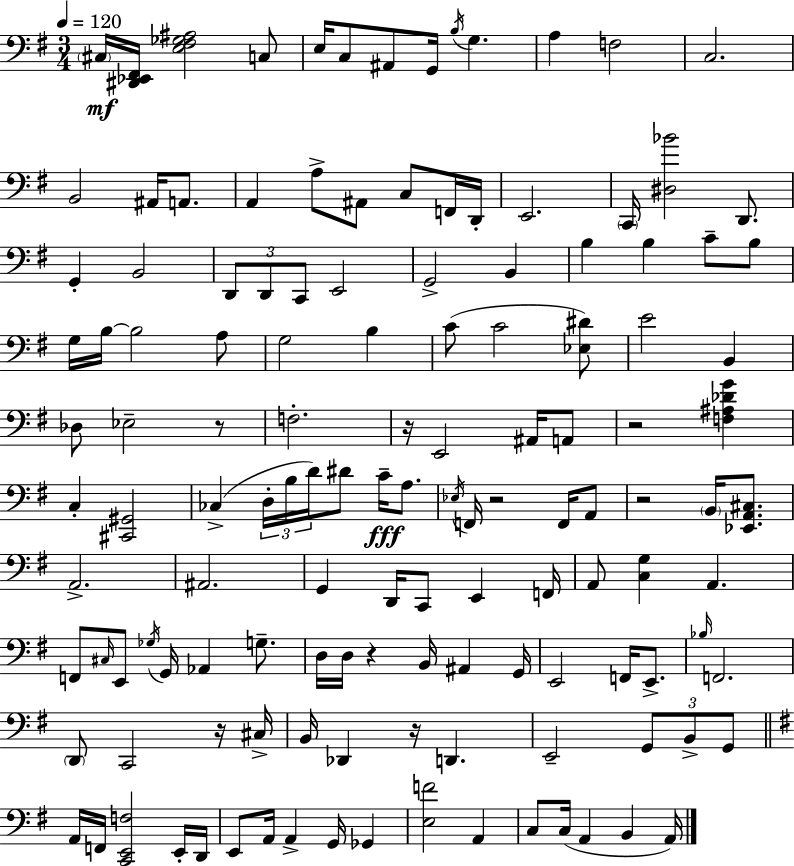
C#3/s [D#2,Eb2,F#2]/s [E3,F#3,Gb3,A#3]/h C3/e E3/s C3/e A#2/e G2/s {B3/s} G3/q. A3/q F3/h C3/h. B2/h A#2/s A2/e. A2/q A3/e A#2/e C3/e F2/s D2/s E2/h. C2/s [D#3,Bb4]/h D2/e. G2/q B2/h 3(D2/e D2/e C2/e) E2/h G2/h B2/q B3/q B3/q C4/e B3/e G3/s B3/s B3/h A3/e G3/h B3/q C4/e C4/h [Eb3,D#4]/e E4/h B2/q Db3/e Eb3/h R/e F3/h. R/s E2/h A#2/s A2/e R/h [F3,A#3,Db4,G4]/q C3/q [C#2,G#2]/h Cb3/q 3(D3/s B3/s D4/s) D#4/e C4/s A3/e. {Eb3/s} F2/s R/h F2/s A2/e R/h B2/s [Eb2,A2,C#3]/e. A2/h. A#2/h. G2/q D2/s C2/e E2/q F2/s A2/e [C3,G3]/q A2/q. F2/e {C#3/s} E2/e {Gb3/s} G2/s Ab2/q G3/e. D3/s D3/s R/q B2/s A#2/q G2/s E2/h F2/s E2/e. {Bb3/s} F2/h. D2/e C2/h R/s C#3/s B2/s Db2/q R/s D2/q. E2/h 3(G2/e B2/e G2/e) A2/s F2/s [C2,E2,F3]/h E2/s D2/s E2/e A2/s A2/q G2/s Gb2/q [E3,F4]/h A2/q C3/e C3/s A2/q B2/q A2/s